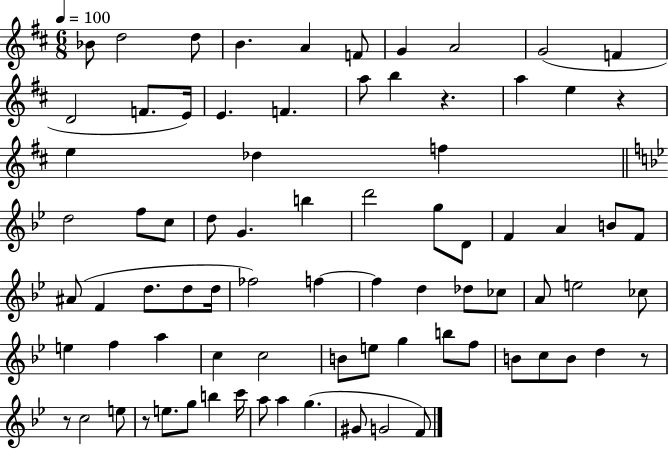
Bb4/e D5/h D5/e B4/q. A4/q F4/e G4/q A4/h G4/h F4/q D4/h F4/e. E4/s E4/q. F4/q. A5/e B5/q R/q. A5/q E5/q R/q E5/q Db5/q F5/q D5/h F5/e C5/e D5/e G4/q. B5/q D6/h G5/e D4/e F4/q A4/q B4/e F4/e A#4/e F4/q D5/e. D5/e D5/s Fb5/h F5/q F5/q D5/q Db5/e Cb5/e A4/e E5/h Cb5/e E5/q F5/q A5/q C5/q C5/h B4/e E5/e G5/q B5/e F5/e B4/e C5/e B4/e D5/q R/e R/e C5/h E5/e R/e E5/e. G5/e B5/q C6/s A5/e A5/q G5/q. G#4/e G4/h F4/e